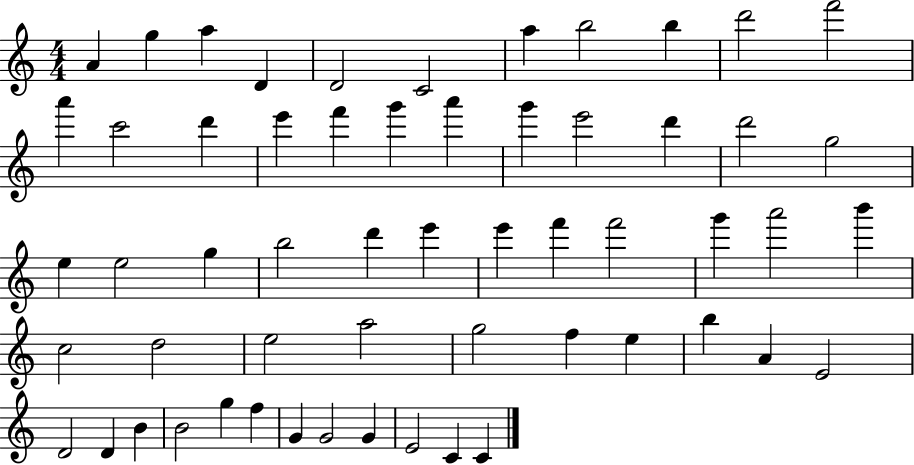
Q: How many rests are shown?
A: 0